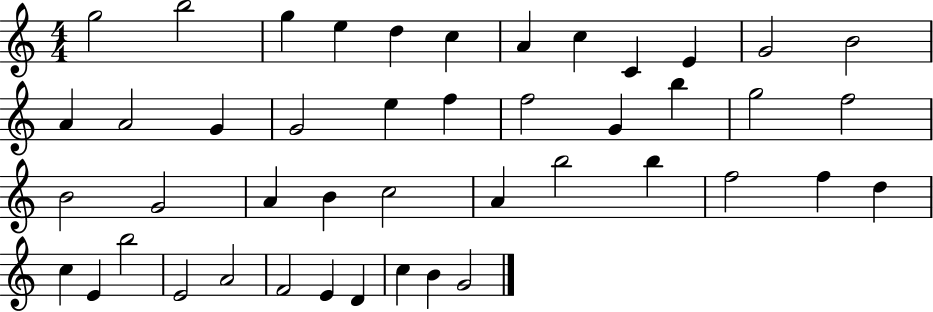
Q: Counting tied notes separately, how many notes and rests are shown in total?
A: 45